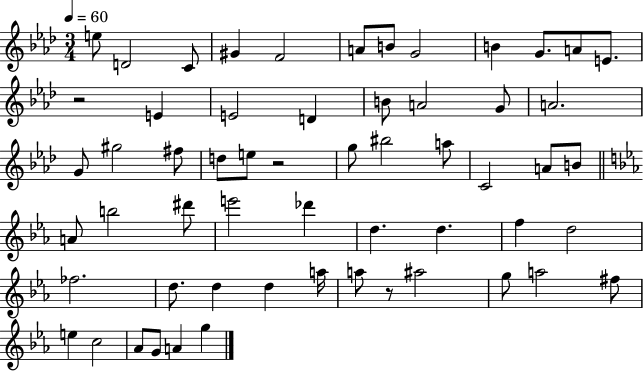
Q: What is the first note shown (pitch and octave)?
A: E5